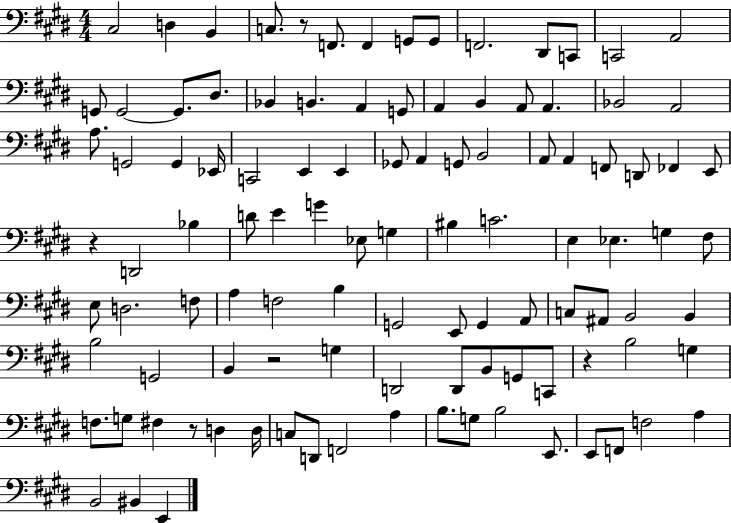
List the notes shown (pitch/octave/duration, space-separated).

C#3/h D3/q B2/q C3/e. R/e F2/e. F2/q G2/e G2/e F2/h. D#2/e C2/e C2/h A2/h G2/e G2/h G2/e. D#3/e. Bb2/q B2/q. A2/q G2/e A2/q B2/q A2/e A2/q. Bb2/h A2/h A3/e. G2/h G2/q Eb2/s C2/h E2/q E2/q Gb2/e A2/q G2/e B2/h A2/e A2/q F2/e D2/e Fb2/q E2/e R/q D2/h Bb3/q D4/e E4/q G4/q Eb3/e G3/q B#3/q C4/h. E3/q Eb3/q. G3/q F#3/e E3/e D3/h. F3/e A3/q F3/h B3/q G2/h E2/e G2/q A2/e C3/e A#2/e B2/h B2/q B3/h G2/h B2/q R/h G3/q D2/h D2/e B2/e G2/e C2/e R/q B3/h G3/q F3/e. G3/e F#3/q R/e D3/q D3/s C3/e D2/e F2/h A3/q B3/e. G3/e B3/h E2/e. E2/e F2/e F3/h A3/q B2/h B#2/q E2/q